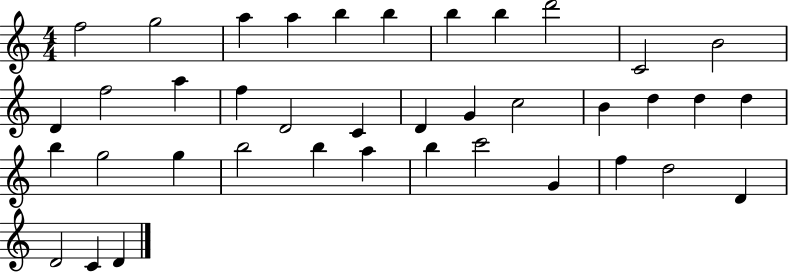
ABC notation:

X:1
T:
M:4/4
L:1/8
K:C
f4 g4 | a2 a2 b2 b2 | b2 b2 d'4 | C4 B4 |
D2 f4 a2 | f2 D4 C2 | D2 G2 c4 | B2 d2 d2 d2 |
b2 g4 g2 | b4 b2 a2 | b2 c'4 G2 | f2 d4 D2 |
D4 C2 D2 |]